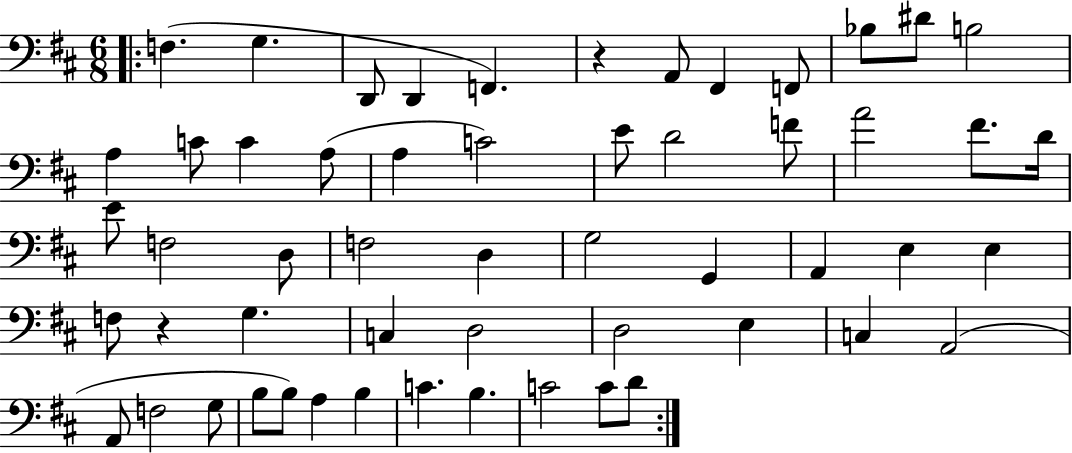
{
  \clef bass
  \numericTimeSignature
  \time 6/8
  \key d \major
  \repeat volta 2 { \bar ".|:" f4.( g4. | d,8 d,4 f,4.) | r4 a,8 fis,4 f,8 | bes8 dis'8 b2 | \break a4 c'8 c'4 a8( | a4 c'2) | e'8 d'2 f'8 | a'2 fis'8. d'16 | \break e'8 f2 d8 | f2 d4 | g2 g,4 | a,4 e4 e4 | \break f8 r4 g4. | c4 d2 | d2 e4 | c4 a,2( | \break a,8 f2 g8 | b8 b8) a4 b4 | c'4. b4. | c'2 c'8 d'8 | \break }
}